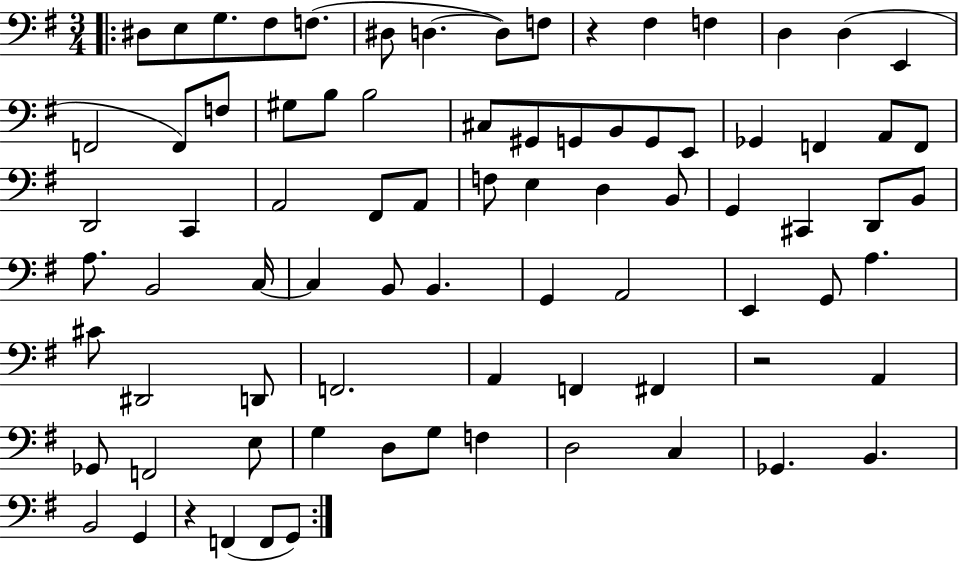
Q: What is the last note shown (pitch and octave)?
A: G2